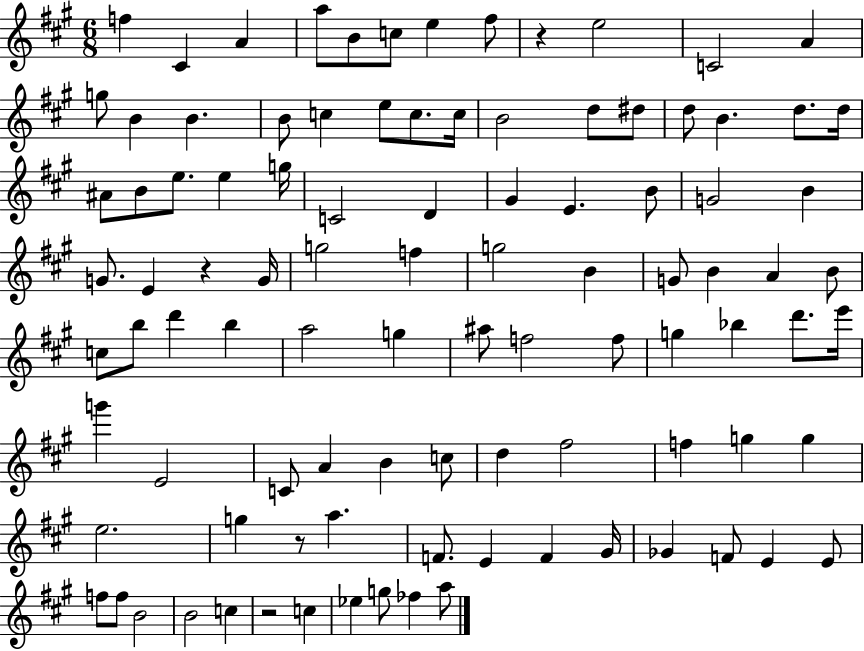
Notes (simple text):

F5/q C#4/q A4/q A5/e B4/e C5/e E5/q F#5/e R/q E5/h C4/h A4/q G5/e B4/q B4/q. B4/e C5/q E5/e C5/e. C5/s B4/h D5/e D#5/e D5/e B4/q. D5/e. D5/s A#4/e B4/e E5/e. E5/q G5/s C4/h D4/q G#4/q E4/q. B4/e G4/h B4/q G4/e. E4/q R/q G4/s G5/h F5/q G5/h B4/q G4/e B4/q A4/q B4/e C5/e B5/e D6/q B5/q A5/h G5/q A#5/e F5/h F5/e G5/q Bb5/q D6/e. E6/s G6/q E4/h C4/e A4/q B4/q C5/e D5/q F#5/h F5/q G5/q G5/q E5/h. G5/q R/e A5/q. F4/e. E4/q F4/q G#4/s Gb4/q F4/e E4/q E4/e F5/e F5/e B4/h B4/h C5/q R/h C5/q Eb5/q G5/e Fb5/q A5/e